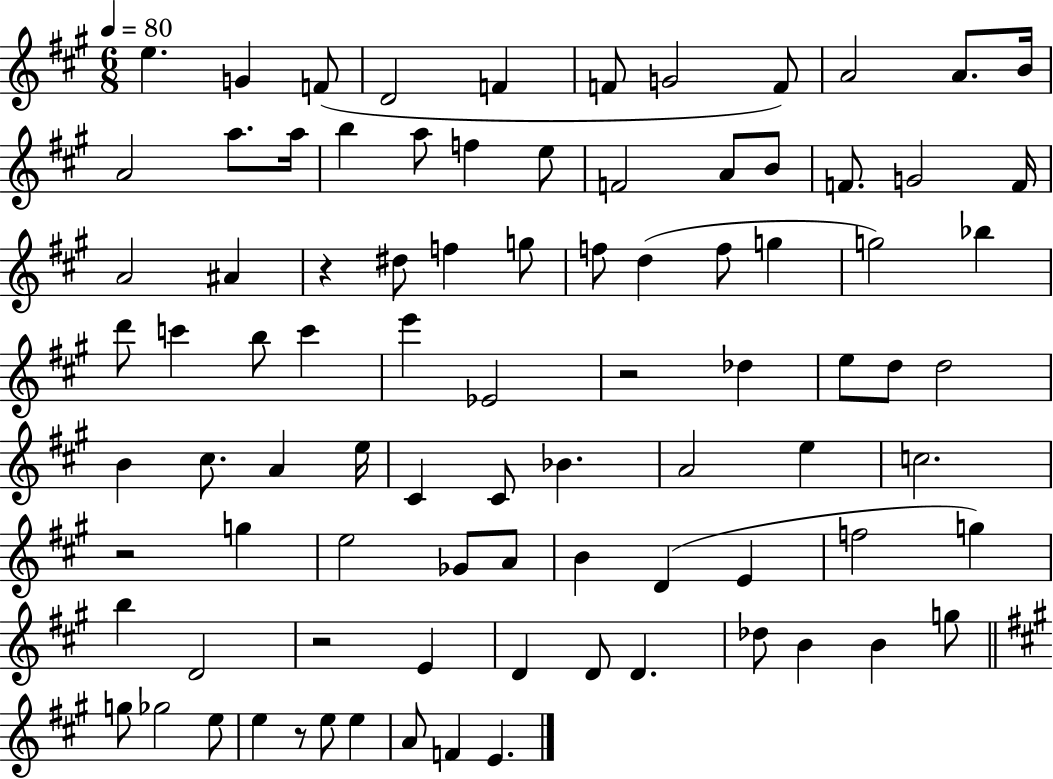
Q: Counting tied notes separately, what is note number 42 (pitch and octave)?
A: Db5